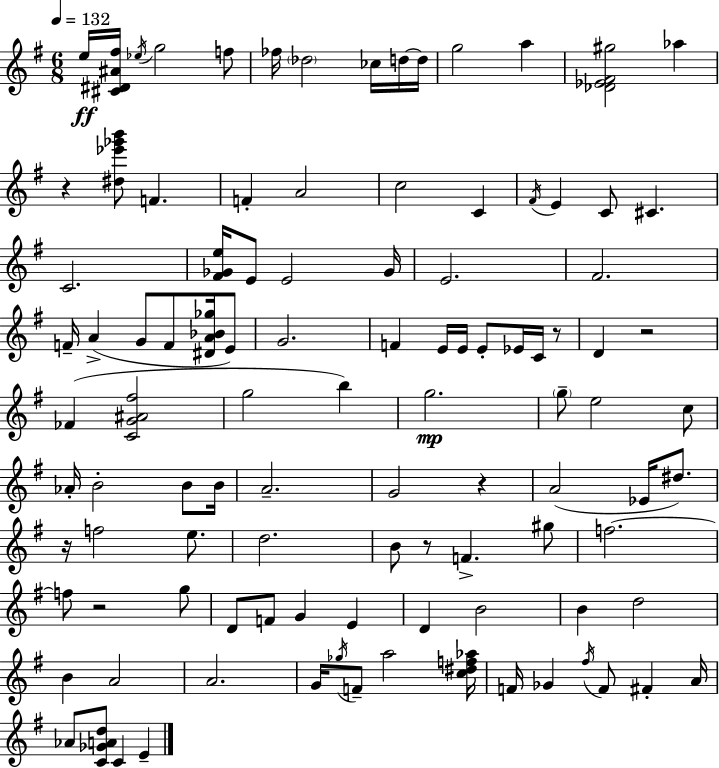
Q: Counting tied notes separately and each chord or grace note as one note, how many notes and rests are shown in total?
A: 104